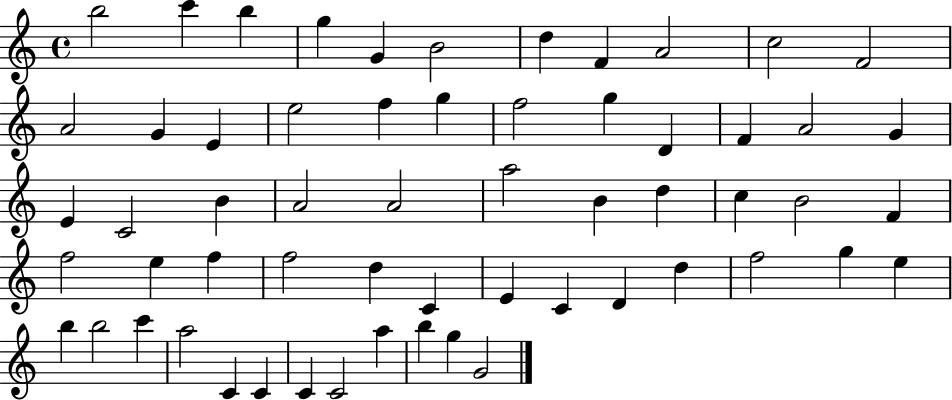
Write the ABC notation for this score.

X:1
T:
M:C
L:1/8
K:C
b4 c'2 b2 | g2 G2 B4 | d2 F2 A4 | c4 F4 |
A4 G2 E2 | e4 f2 g2 | f4 g2 D2 | F2 A4 G2 |
E2 C4 B2 | A4 A4 | a4 B2 d2 | c2 B4 F2 |
f4 e2 f2 | f4 d2 C2 | E2 C2 D2 d2 | f4 g2 e2 |
b2 b4 c'2 | a4 C2 C2 | C2 C4 a2 | b2 g2 G4 |]